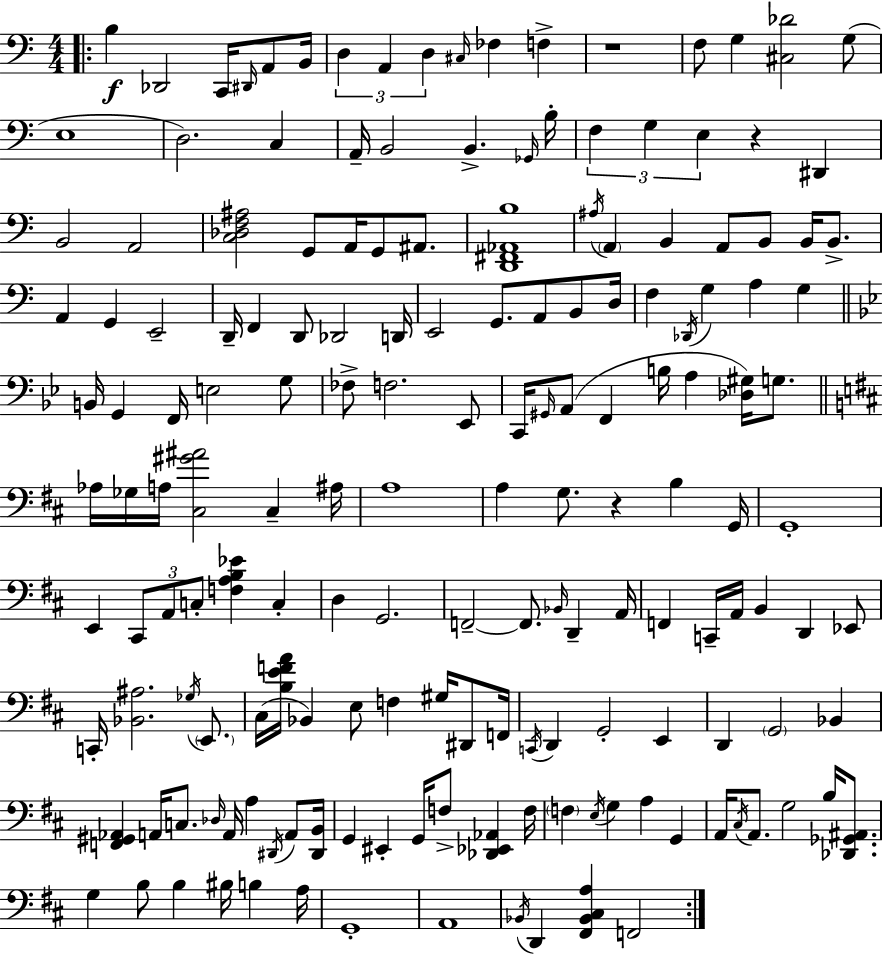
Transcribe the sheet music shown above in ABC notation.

X:1
T:
M:4/4
L:1/8
K:Am clef=bass
|: !f!B,2 _D,,4 C,,/2 {^D,,/2} A,, B,,/2 | (3D,2 A,,2 D,2 {^C,/2} _F,2 !accent!=F,2 | z8 | F, G,2 [^C,_D]4 (G, |
E,8 | D,6) C,2 | !tenuto!A,,/2 B,,4 !accent!B,,3 {_G,,/2} .B,/2 | (3F,2 G,2 E,2 z2 ^D,,2 |
B,,4 A,,4 | [C,_D,F,^A,]4 G,, =A,,/2 G,, ^A,,3/2 | [D,,^F,,_A,,B,]8 | {/^A,/2} =A,,2 B,,2 =A,, B,, B,,/2 !accent!B,,3/2 |
A,,2 G,,2 !tenuto!E,,4 | !tenuto!D,,/2 F,,2 D,, _D,,4 =D,,/2 | E,,4 G,,3/2 A,, B,, D,/2 | F,2 {/_D,,/2} G,2 A,2 G,2 ||
K:Bb clef=bass
=B,,/2 G,,2 F,,/2 =E,4 G, | !accent!_F, =F,6 E,, | C,,/2 {^G,,/2} (A,, F,,2 =B,/2 A,2 [_D,^G,]/2) =G,3/2 ||
K:Bm clef=bass
_A,/2 _G,/2 =A,/2 [C,^G^A]4 !tenuto!C,2 ^A,/2 | A,8 | A,2 G,3/2 z2 B,2 G,,/2 | .G,,8 |
E,,2 (3C,, A,, .=C, [=F,A,B,_E]2 .=C,2 | D,2 G,,6 | !tenuto!=F,,4- =F,,3/2 {_B,,/2} !tenuto!D,,2 A,,/2 | =F,,2 !tenuto!=C,,/2 A,,/2 B,,2 D,,2 _E,, |
.=C,,/2 [_B,,^A,]6 {/_G,/2} E,,3/2 | (C,/2 [B,E=FA]/2 _B,,2) E, =F,2 ^G,/2 ^D,, =F,,/2 | {/=C,,/2} D,,2 .G,,4 E,,2 | D,,2 G,,4 _B,,2 |
[=F,,^G,,_A,,]2 =A,,/2 =C,3/2 {_D,/2} =A,,/2 =A,2 {/^D,,/2} =A,, [^D,,B,,]/2 | G,,2 .^E,,2 G,,/2 !accent!=F, [_D,,_E,,_A,,]2 =F,/2 | =F,2 {/E,/2} G,2 A,2 G,,2 | A,,/2 {/C,/2} A,,3/2 G,4 B,/2 [_D,,_G,,^A,,]3/2 |
G,2 B, B,2 ^B,/2 =B,2 A,/2 | .G,,8 | A,,8 | {/_B,,/2} D,,2 [F,,_B,,C,A,]2 =F,,4 :|